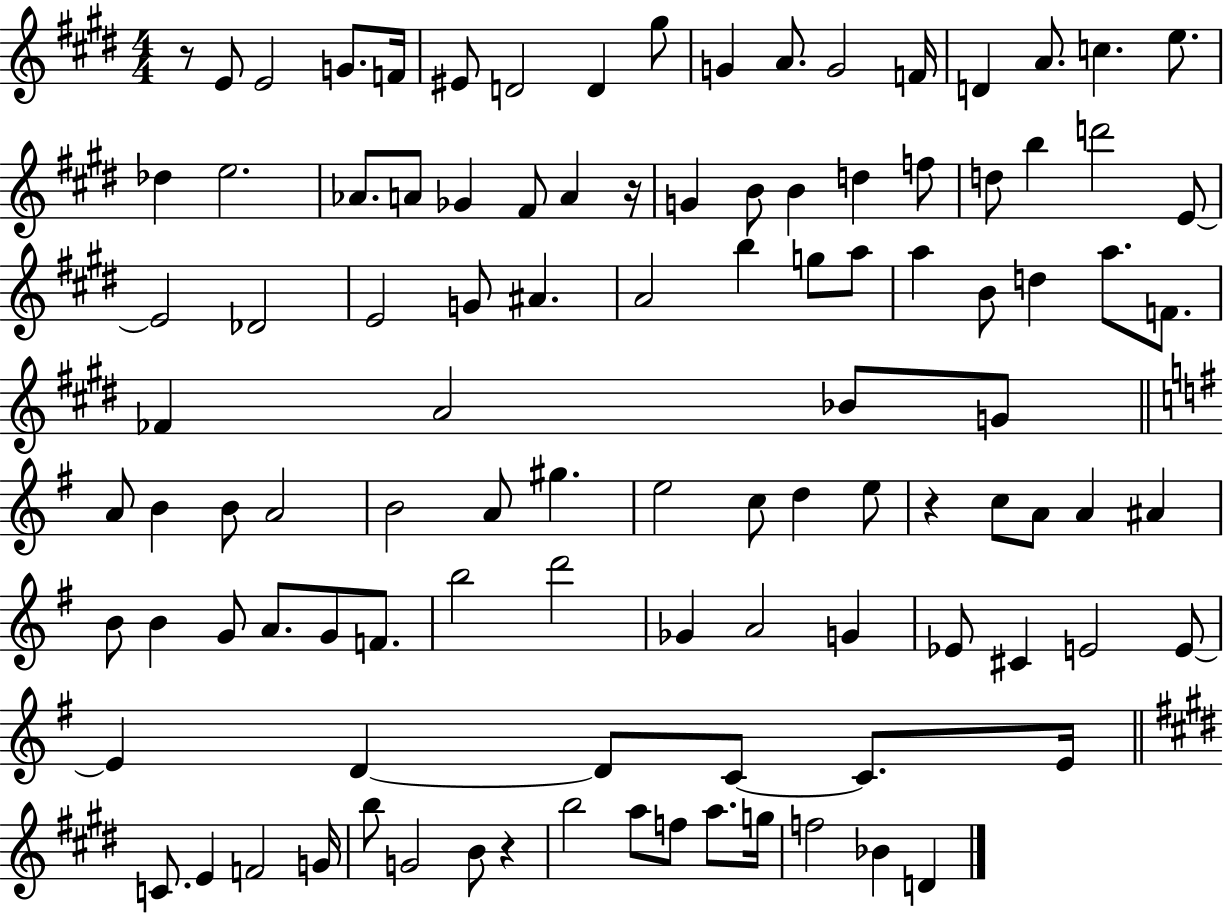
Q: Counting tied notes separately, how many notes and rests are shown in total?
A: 105